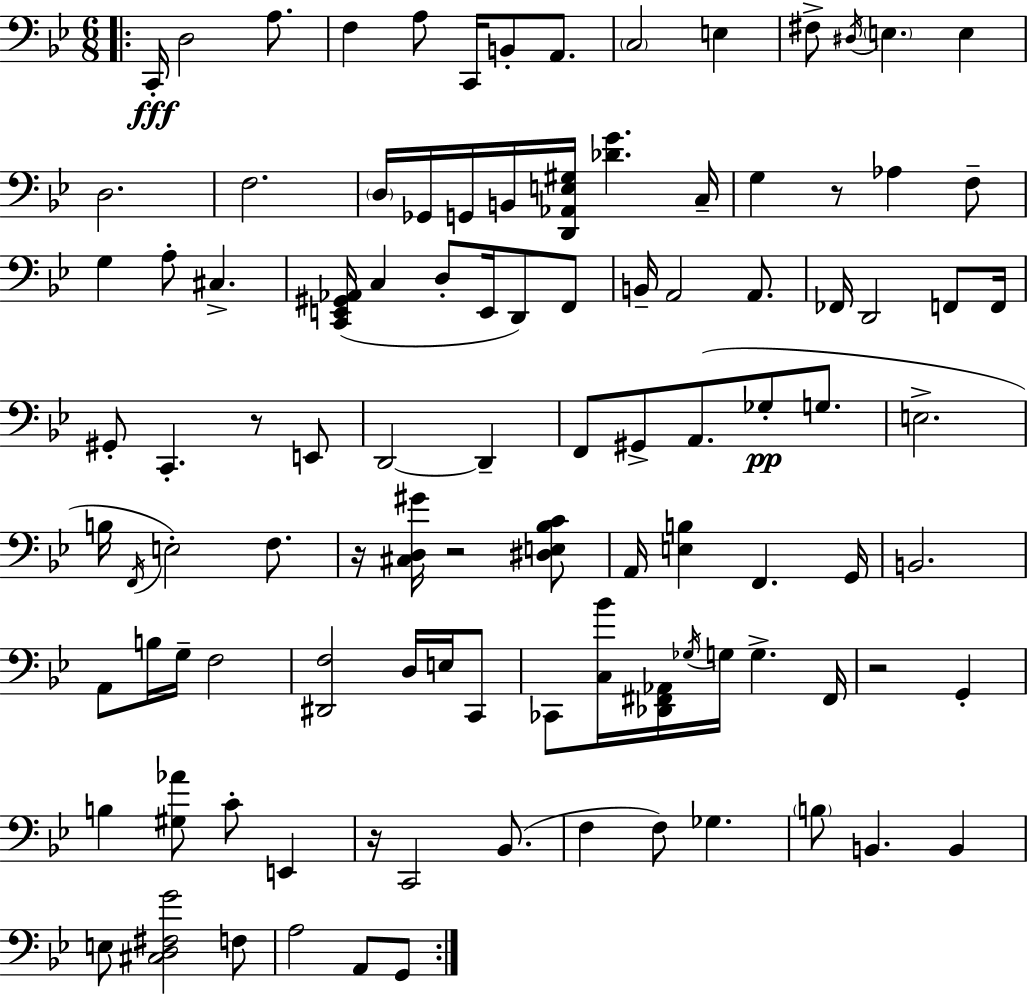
X:1
T:
M:6/8
L:1/8
K:Gm clef=bass
|: !fff!.C,,/2 D,4 A,3/2 | F,2 A, C,,/2 .=B,, A,,3/2 | C,4 =E,2 | !accent!^F, {/^D,/2} =E,3 =E,2 |
D,6 | F,6 | D,/2 _G,,/2 =G,,/2 =B,,/2 [D,,_A,,=E,^G,]/2 [_D=G]3 !tenuto!C,/2 | G,2 z _A,2 !tenuto!F, |
G,2 .A, !accent!^C,3 | ([C,,=E,,^G,,_A,,]/2 C,2 .D, =E,,/2 D,,) F,, | !tenuto!=B,,/2 A,,4 A,,3/2 | _F,,/2 D,,4 =F,, =F,,/2 |
.^G,, .C,,3 z =E,, | D,,4- !tenuto!D,,2 | F,, !accent!^G,, (A,,3/2 !pp!._G, =G,3/2 | !accent!=E,6 |
=B,/2 {/F,,/2} .=E,4) F,3/2 | z/2 [^C,D,^G]/2 z4 [^D,=E,B,=C] | A,,/2 [=E,=B,]2 F,,3 G,,/2 | =B,,6 |
A,, =B,/2 !tenuto!G,/2 F,4 | [^D,,F,]4 =D,/2 =E,/2 C,, | _C,, [=C,B]/2 [_D,,^F,,_A,,]/2 {/_G,/2} =G,/2 !accent!=G,3 ^F,,/2 | z4 .G,,2 |
=B,2 [^G,_A] .C =E,,2 | z/2 C,,4 (B,,3/2 | F,2 F,) _G,3 | =B, =B,,3 =B,,2 |
=E, [^C,D,^F,G]4 =F, | A,4 A,, G,, :|